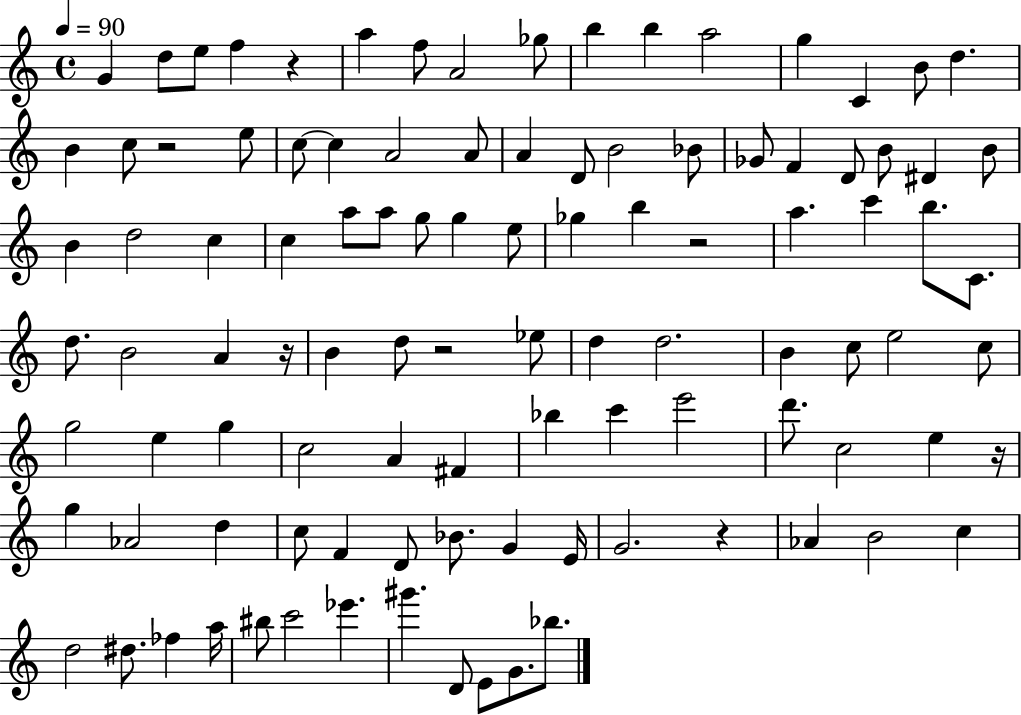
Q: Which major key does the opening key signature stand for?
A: C major